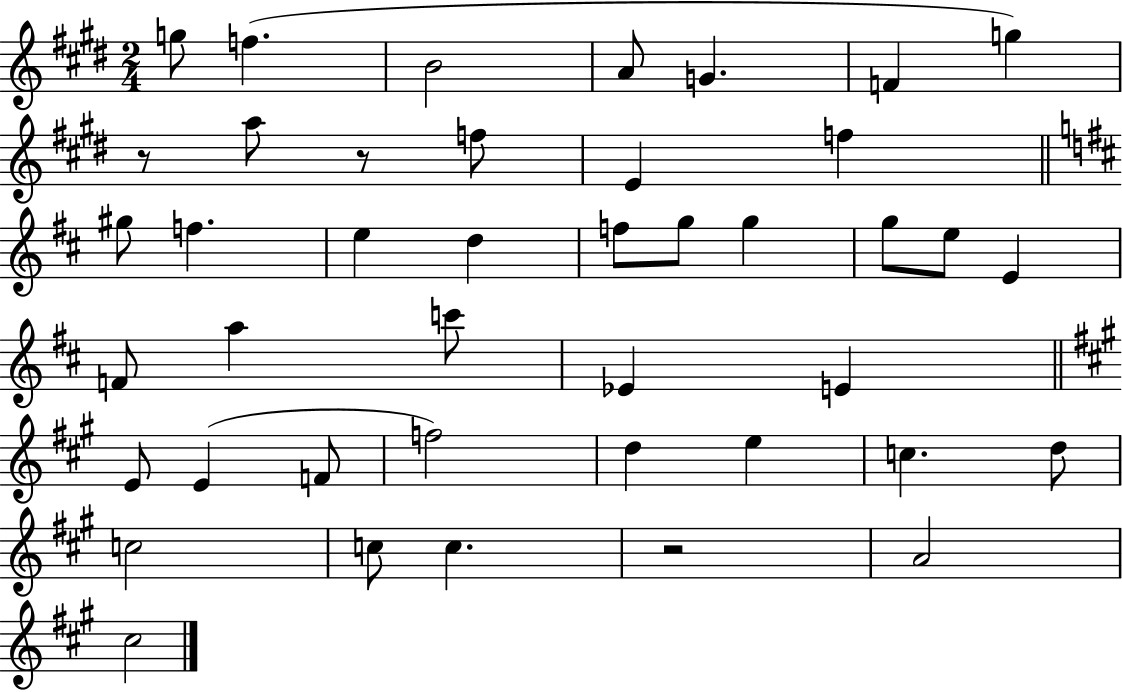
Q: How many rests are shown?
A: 3